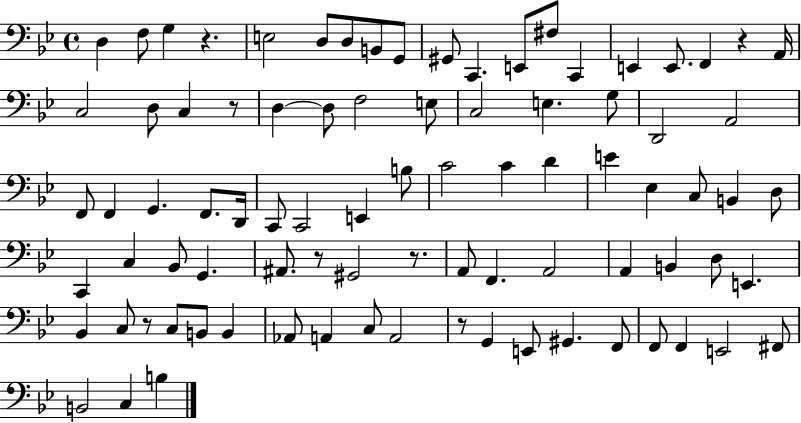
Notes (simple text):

D3/q F3/e G3/q R/q. E3/h D3/e D3/e B2/e G2/e G#2/e C2/q. E2/e F#3/e C2/q E2/q E2/e. F2/q R/q A2/s C3/h D3/e C3/q R/e D3/q D3/e F3/h E3/e C3/h E3/q. G3/e D2/h A2/h F2/e F2/q G2/q. F2/e. D2/s C2/e C2/h E2/q B3/e C4/h C4/q D4/q E4/q Eb3/q C3/e B2/q D3/e C2/q C3/q Bb2/e G2/q. A#2/e. R/e G#2/h R/e. A2/e F2/q. A2/h A2/q B2/q D3/e E2/q. Bb2/q C3/e R/e C3/e B2/e B2/q Ab2/e A2/q C3/e A2/h R/e G2/q E2/e G#2/q. F2/e F2/e F2/q E2/h F#2/e B2/h C3/q B3/q